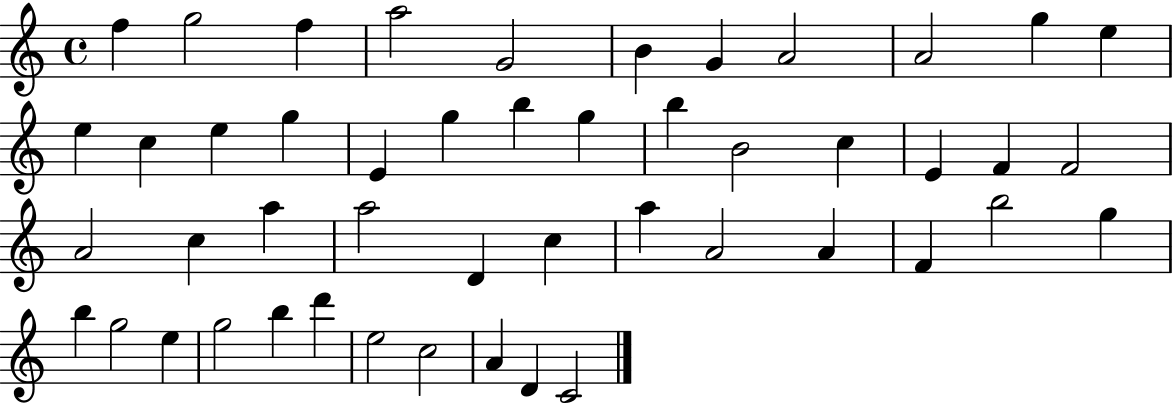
F5/q G5/h F5/q A5/h G4/h B4/q G4/q A4/h A4/h G5/q E5/q E5/q C5/q E5/q G5/q E4/q G5/q B5/q G5/q B5/q B4/h C5/q E4/q F4/q F4/h A4/h C5/q A5/q A5/h D4/q C5/q A5/q A4/h A4/q F4/q B5/h G5/q B5/q G5/h E5/q G5/h B5/q D6/q E5/h C5/h A4/q D4/q C4/h